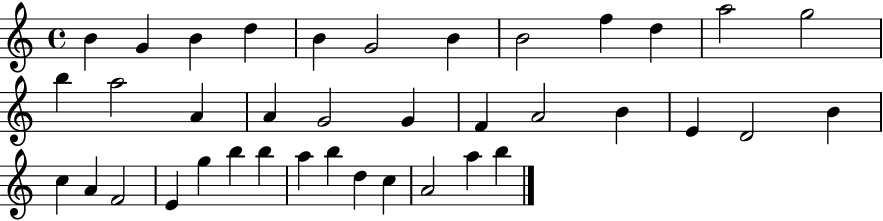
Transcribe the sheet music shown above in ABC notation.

X:1
T:
M:C
L:1/8
K:C
B2 G2 B2 d2 | B2 G4 B2 | B4 f2 d2 | a4 g4 |
b2 a4 A2 | A2 G4 G2 | F2 A4 B2 | E2 D4 B2 |
c2 A2 F4 | E2 g2 b2 b2 | a2 b2 d2 c2 | A4 a2 b2 |]